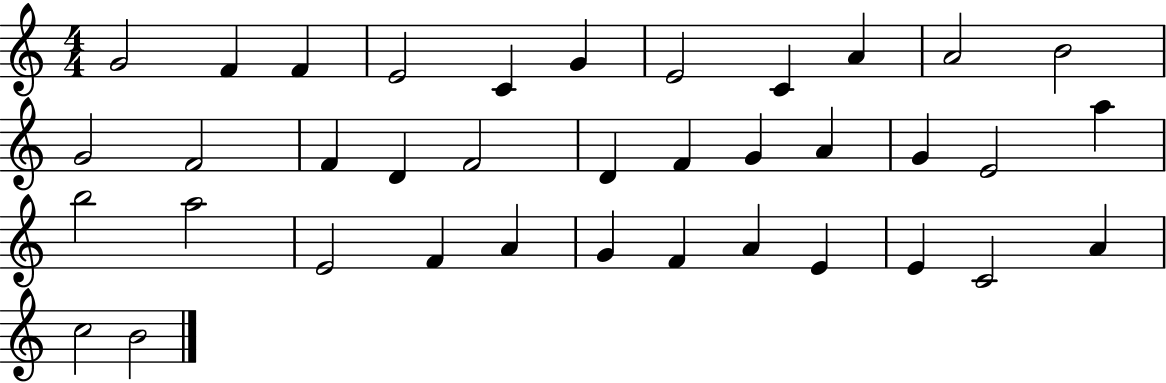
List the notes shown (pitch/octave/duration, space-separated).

G4/h F4/q F4/q E4/h C4/q G4/q E4/h C4/q A4/q A4/h B4/h G4/h F4/h F4/q D4/q F4/h D4/q F4/q G4/q A4/q G4/q E4/h A5/q B5/h A5/h E4/h F4/q A4/q G4/q F4/q A4/q E4/q E4/q C4/h A4/q C5/h B4/h